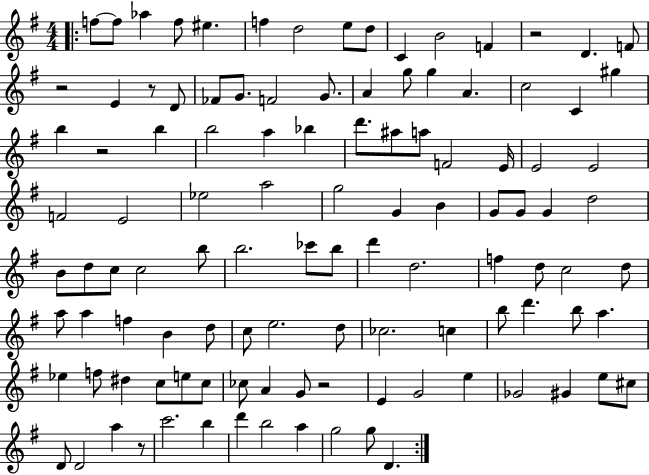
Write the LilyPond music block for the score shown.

{
  \clef treble
  \numericTimeSignature
  \time 4/4
  \key g \major
  \repeat volta 2 { \bar ".|:" f''8~ f''8 aes''4 f''8 eis''4. | f''4 d''2 e''8 d''8 | c'4 b'2 f'4 | r2 d'4. f'8 | \break r2 e'4 r8 d'8 | fes'8 g'8. f'2 g'8. | a'4 g''8 g''4 a'4. | c''2 c'4 gis''4 | \break b''4 r2 b''4 | b''2 a''4 bes''4 | d'''8. ais''8 a''8 f'2 e'16 | e'2 e'2 | \break f'2 e'2 | ees''2 a''2 | g''2 g'4 b'4 | g'8 g'8 g'4 d''2 | \break b'8 d''8 c''8 c''2 b''8 | b''2. ces'''8 b''8 | d'''4 d''2. | f''4 d''8 c''2 d''8 | \break a''8 a''4 f''4 b'4 d''8 | c''8 e''2. d''8 | ces''2. c''4 | b''8 d'''4. b''8 a''4. | \break ees''4 f''8 dis''4 c''8 e''8 c''8 | ces''8 a'4 g'8 r2 | e'4 g'2 e''4 | ges'2 gis'4 e''8 cis''8 | \break d'8 d'2 a''4 r8 | c'''2. b''4 | d'''4 b''2 a''4 | g''2 g''8 d'4. | \break }
}